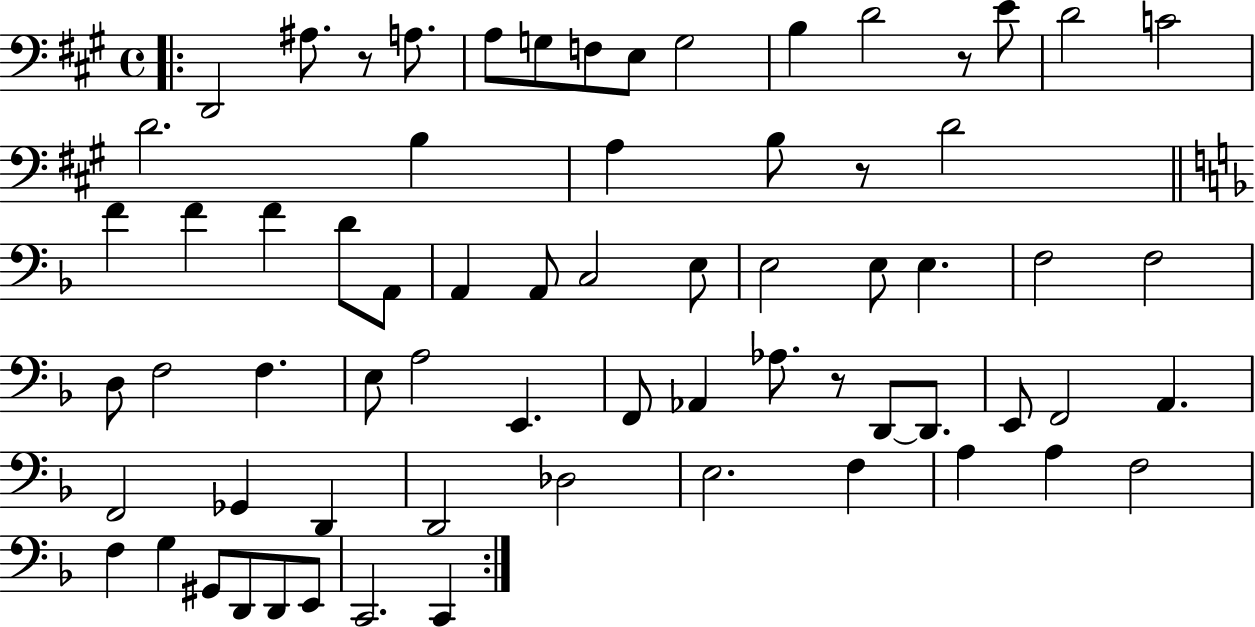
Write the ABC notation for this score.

X:1
T:
M:C
L:1/8
K:A clef=bass
|: D,,4 ^A,3/2 z =A,3/2 | A, =G, =F, E, =G,4 | B,2 D4 z E | D4 =C4 |
D6 B,2 | A,2 B, z D4 ||
K:F clef=bass
F2 F2 F2 D A,, | A,,2 A,, C,4 E, | E,4 E, E,3 | F,4 F,4 |
D, F,4 F,3 | E, A,4 E,,3 | F,, _A,,2 _A,3/2 z D,,- D,,3/2 | E,, F,,4 A,,3 |
F,,4 _G,,2 D,,2 | D,,4 _D,4 | E,6 F,2 | A,2 A,2 F,4 |
F,2 G,2 ^G,, D,, D,, E,, | C,,6 C,,2 :|